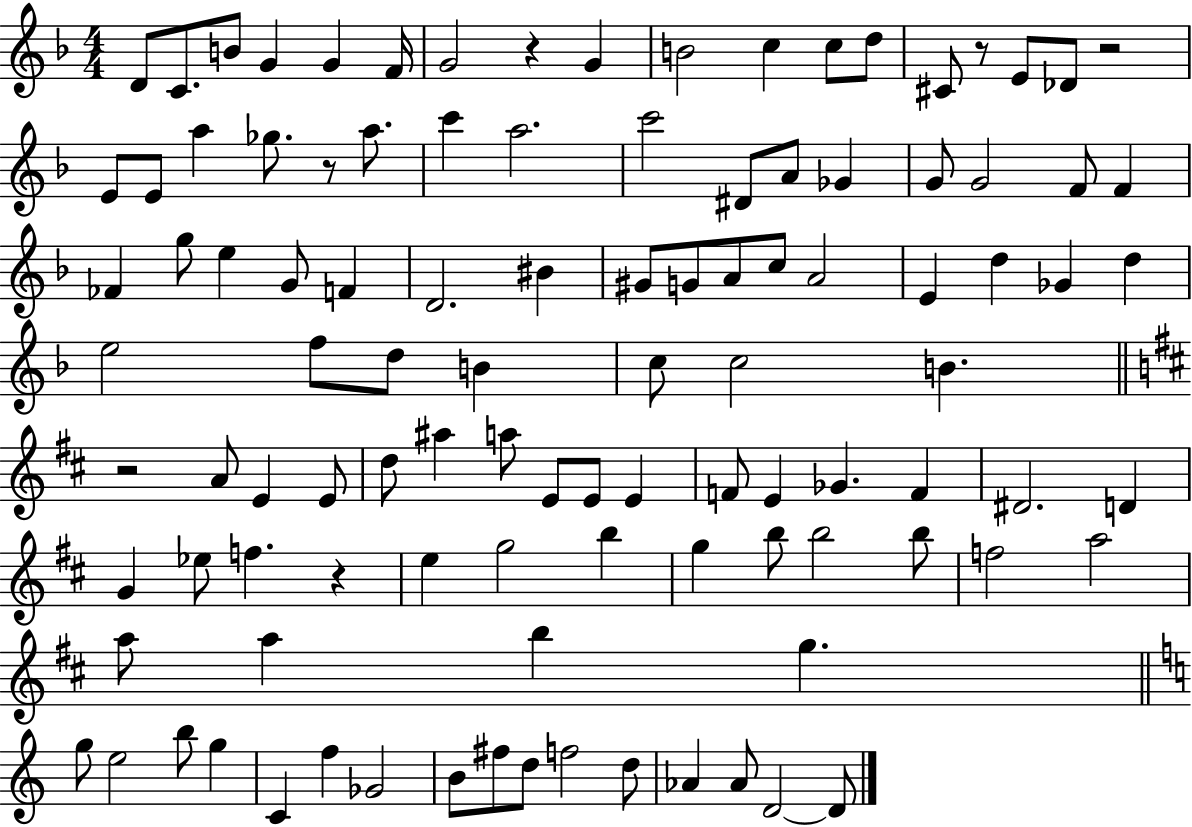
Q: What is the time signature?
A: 4/4